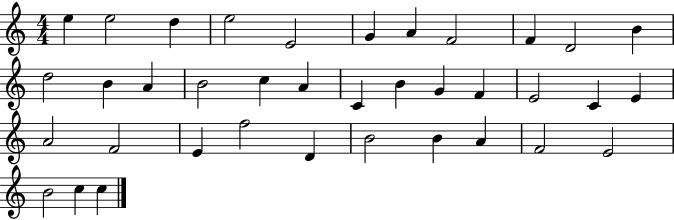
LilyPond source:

{
  \clef treble
  \numericTimeSignature
  \time 4/4
  \key c \major
  e''4 e''2 d''4 | e''2 e'2 | g'4 a'4 f'2 | f'4 d'2 b'4 | \break d''2 b'4 a'4 | b'2 c''4 a'4 | c'4 b'4 g'4 f'4 | e'2 c'4 e'4 | \break a'2 f'2 | e'4 f''2 d'4 | b'2 b'4 a'4 | f'2 e'2 | \break b'2 c''4 c''4 | \bar "|."
}